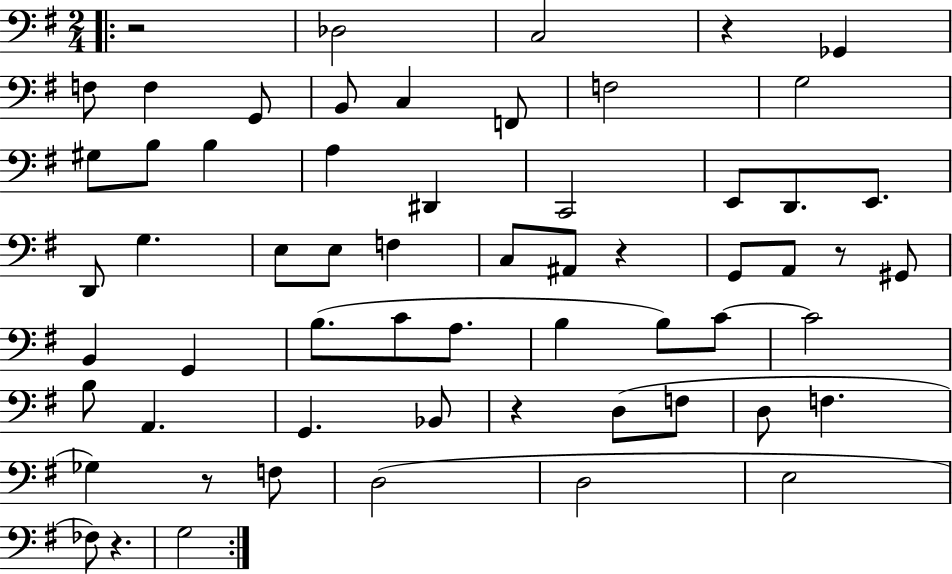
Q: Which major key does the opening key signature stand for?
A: G major